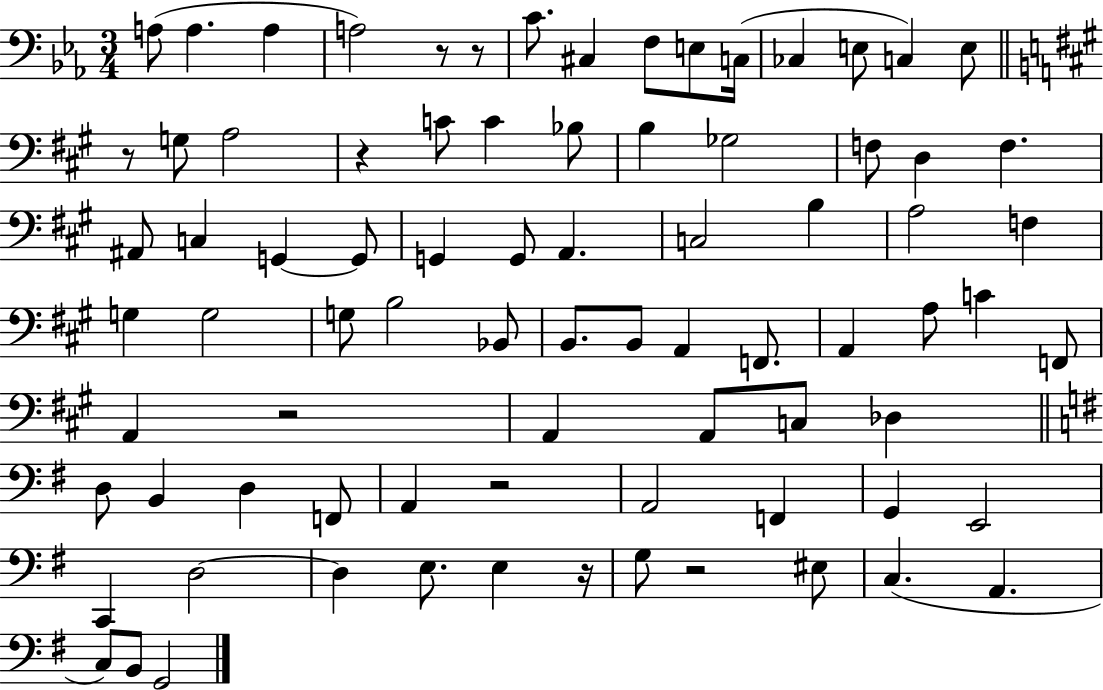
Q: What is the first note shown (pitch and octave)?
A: A3